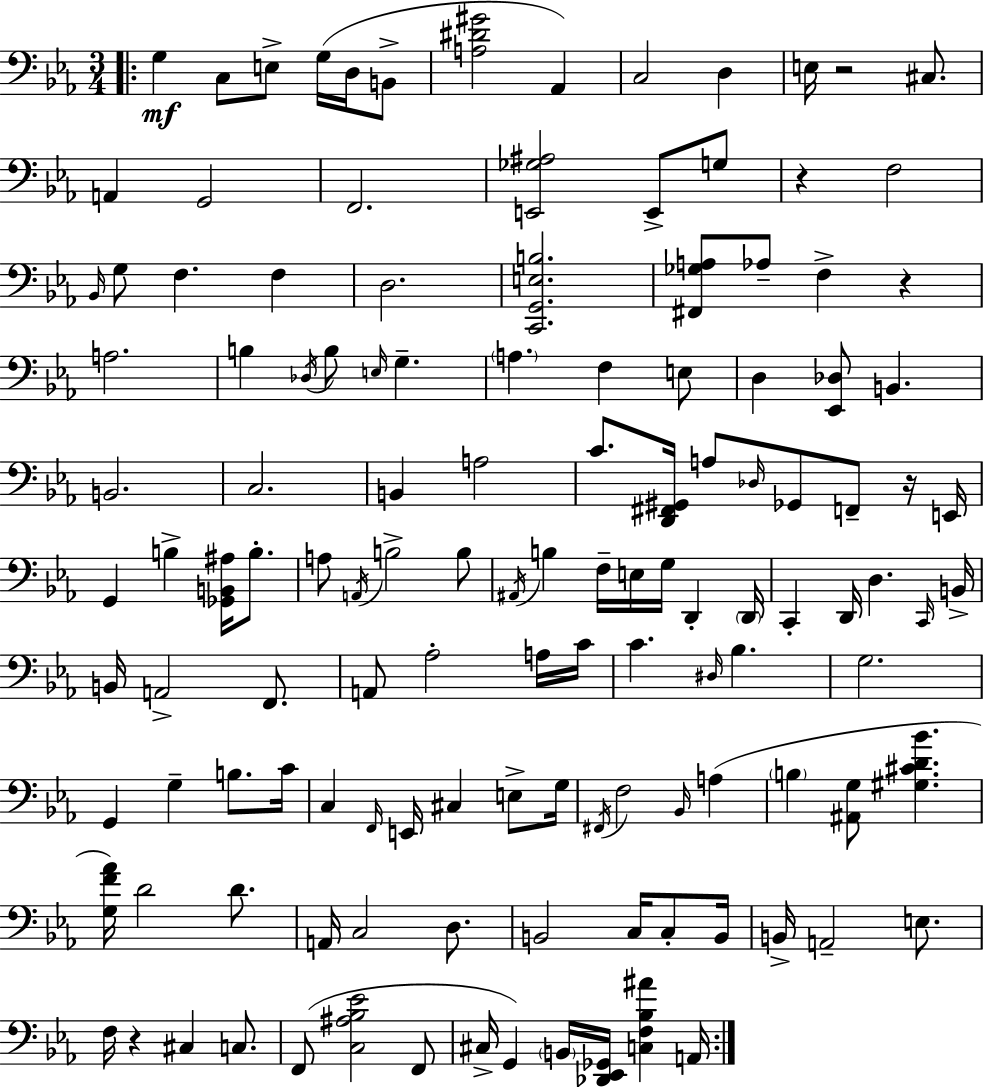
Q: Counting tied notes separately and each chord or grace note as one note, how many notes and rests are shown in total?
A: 129